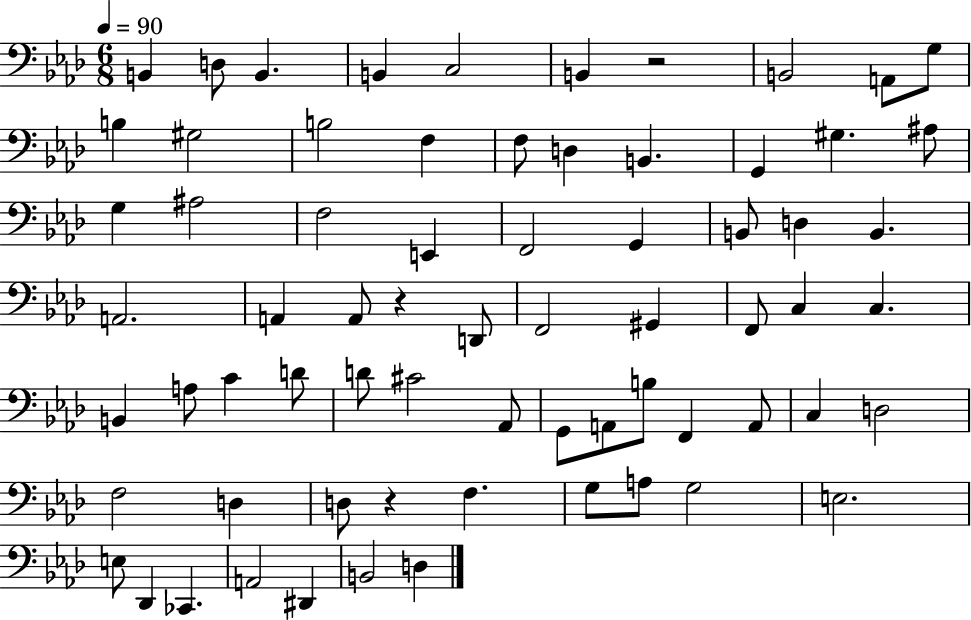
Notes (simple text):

B2/q D3/e B2/q. B2/q C3/h B2/q R/h B2/h A2/e G3/e B3/q G#3/h B3/h F3/q F3/e D3/q B2/q. G2/q G#3/q. A#3/e G3/q A#3/h F3/h E2/q F2/h G2/q B2/e D3/q B2/q. A2/h. A2/q A2/e R/q D2/e F2/h G#2/q F2/e C3/q C3/q. B2/q A3/e C4/q D4/e D4/e C#4/h Ab2/e G2/e A2/e B3/e F2/q A2/e C3/q D3/h F3/h D3/q D3/e R/q F3/q. G3/e A3/e G3/h E3/h. E3/e Db2/q Cb2/q. A2/h D#2/q B2/h D3/q